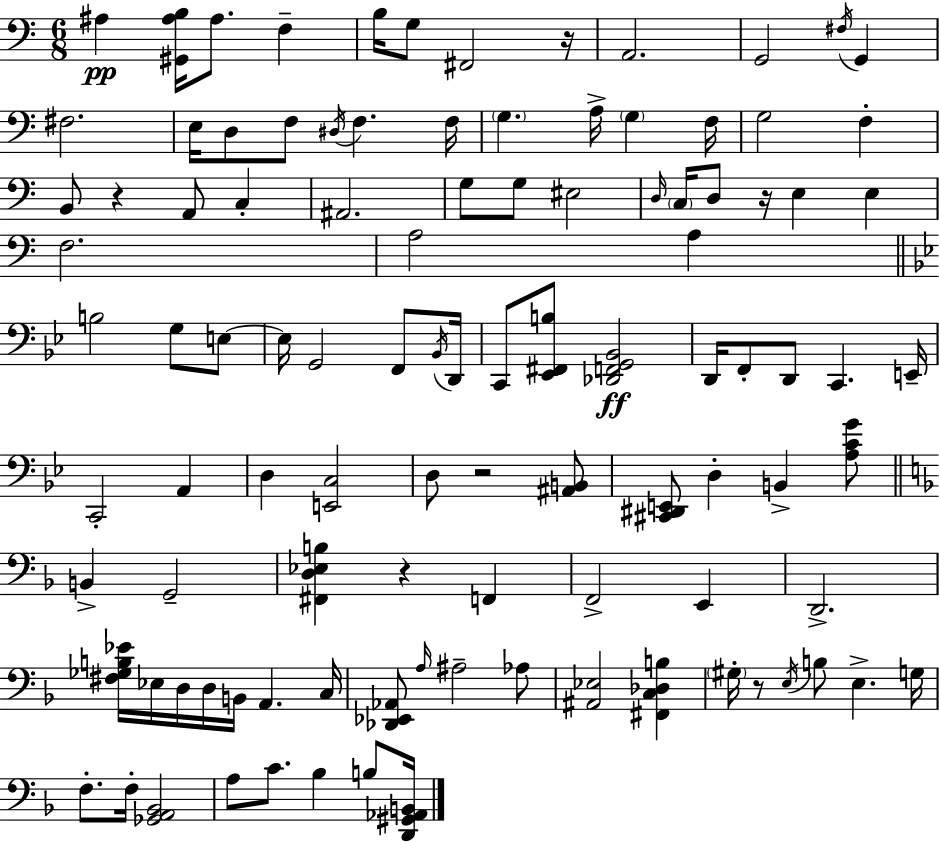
X:1
T:
M:6/8
L:1/8
K:C clef=bass
!pp!^A,2 [^G,,^A,B,]/2 ^A,3/2 !tenuto!F,2 | B,/2 G, ^F,,4 z/2 | A,,6 | G,,4 {/^F,/2} G,,2 |
^F,6 | E,/2 D, F, {/^D,/2} F,3 F,/2 | G,3 !accent!A,/2 G,2 F,/2 | G,4 .F,2 |
B,, z2 A,, .C,2 | ^A,,6 | G, G, ^E,4 | {D,/2} C,/2 D, z/2 E,2 E,2 |
F,6 | A,4 A,2 ||
K:Bb clef=bass
=B,4 G, =E,- | =E,/2 G,,4 F,, {/B,,/2} D,,/2 | C,, [E,,^F,,=B,] !ff![_D,,=F,,G,,_B,,]4 | D,,/2 .F,, D,, C,,3 !tenuto!=E,,/2 |
.C,,4 A,,2 | D,2 [=E,,C,]4 | D, z4 [^A,,=B,,] | [^C,,^D,,=E,,] .=D,2 !accent!=B,,2 [A,=CG] ||
K:Dm clef=bass
!accent!=B,,2 !tenuto!G,,4 | [^F,,D,_E,=B,]2 z2 =F,,2 | !accent!F,,4 E,,2 | !accent!D,,6 |
[^F,_G,=B,_E]/2 _E,/2 D,/2 D,/2 =B,,/2 A,,3 C,/2 | [_D,,_E,,_A,,] {=A,/2} !tenuto!^A,4 _A, | [^A,,_E,]4 [^F,,C,_D,=B,]2 | .^G,/2 z {/E,/2} =B, !accent!E,3 =G,/2 |
.F,3/2 .F,/2 [_G,,A,,B,,]4 | A, C3/2 B,2 =B, [D,,^G,,_A,,=B,,]/2 |]